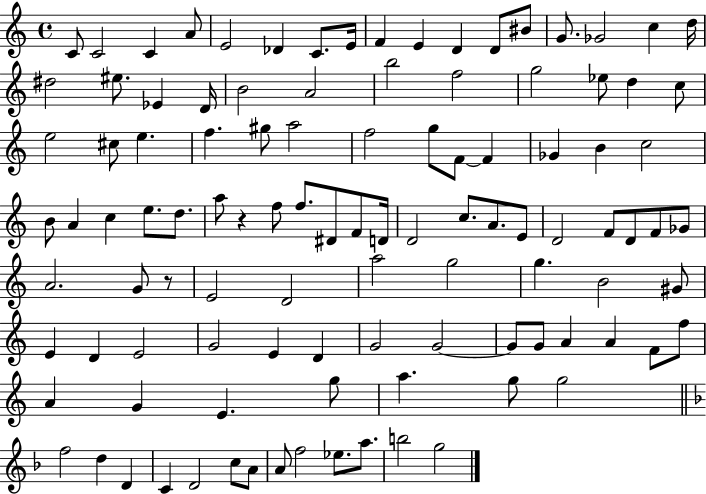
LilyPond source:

{
  \clef treble
  \time 4/4
  \defaultTimeSignature
  \key c \major
  c'8 c'2 c'4 a'8 | e'2 des'4 c'8. e'16 | f'4 e'4 d'4 d'8 bis'8 | g'8. ges'2 c''4 d''16 | \break dis''2 eis''8. ees'4 d'16 | b'2 a'2 | b''2 f''2 | g''2 ees''8 d''4 c''8 | \break e''2 cis''8 e''4. | f''4. gis''8 a''2 | f''2 g''8 f'8~ f'4 | ges'4 b'4 c''2 | \break b'8 a'4 c''4 e''8. d''8. | a''8 r4 f''8 f''8. dis'8 f'8 d'16 | d'2 c''8. a'8. e'8 | d'2 f'8 d'8 f'8 ges'8 | \break a'2. g'8 r8 | e'2 d'2 | a''2 g''2 | g''4. b'2 gis'8 | \break e'4 d'4 e'2 | g'2 e'4 d'4 | g'2 g'2~ | g'8 g'8 a'4 a'4 f'8 f''8 | \break a'4 g'4 e'4. g''8 | a''4. g''8 g''2 | \bar "||" \break \key d \minor f''2 d''4 d'4 | c'4 d'2 c''8 a'8 | a'8 f''2 ees''8. a''8. | b''2 g''2 | \break \bar "|."
}